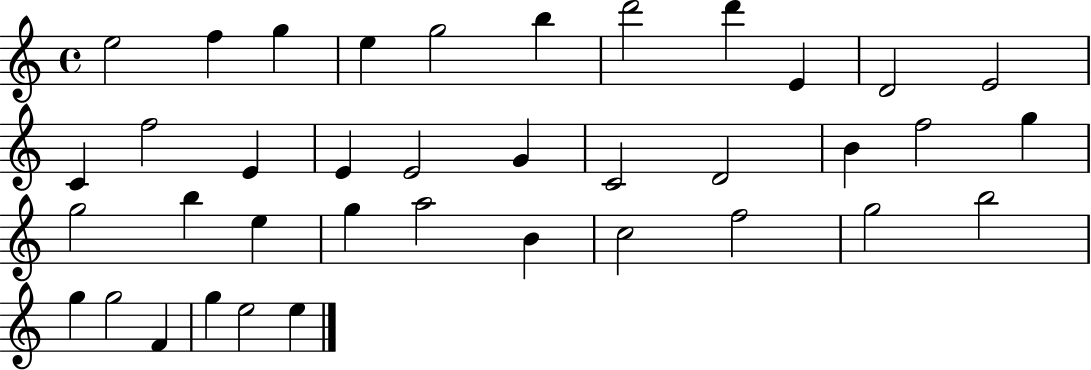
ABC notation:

X:1
T:
M:C
L:1/8
K:C
e4 f2 g2 | e2 g4 b2 | d'4 d'2 E2 | D4 E4 |
C2 f4 E2 | E2 E4 G2 | C4 D4 | B2 f4 g2 |
g4 b2 e2 | g2 a4 B2 | c4 f4 | g4 b4 |
g2 g4 F2 | g2 e4 e2 |]